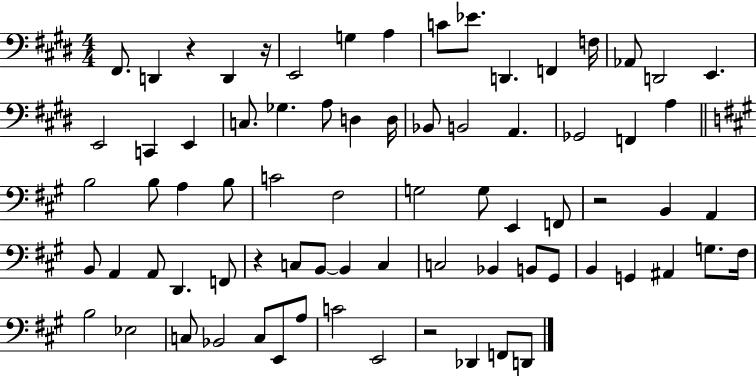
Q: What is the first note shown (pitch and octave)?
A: F#2